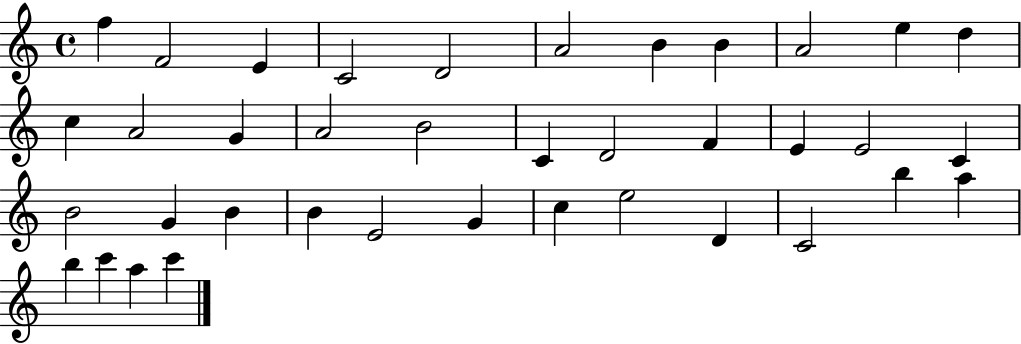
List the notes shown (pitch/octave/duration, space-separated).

F5/q F4/h E4/q C4/h D4/h A4/h B4/q B4/q A4/h E5/q D5/q C5/q A4/h G4/q A4/h B4/h C4/q D4/h F4/q E4/q E4/h C4/q B4/h G4/q B4/q B4/q E4/h G4/q C5/q E5/h D4/q C4/h B5/q A5/q B5/q C6/q A5/q C6/q